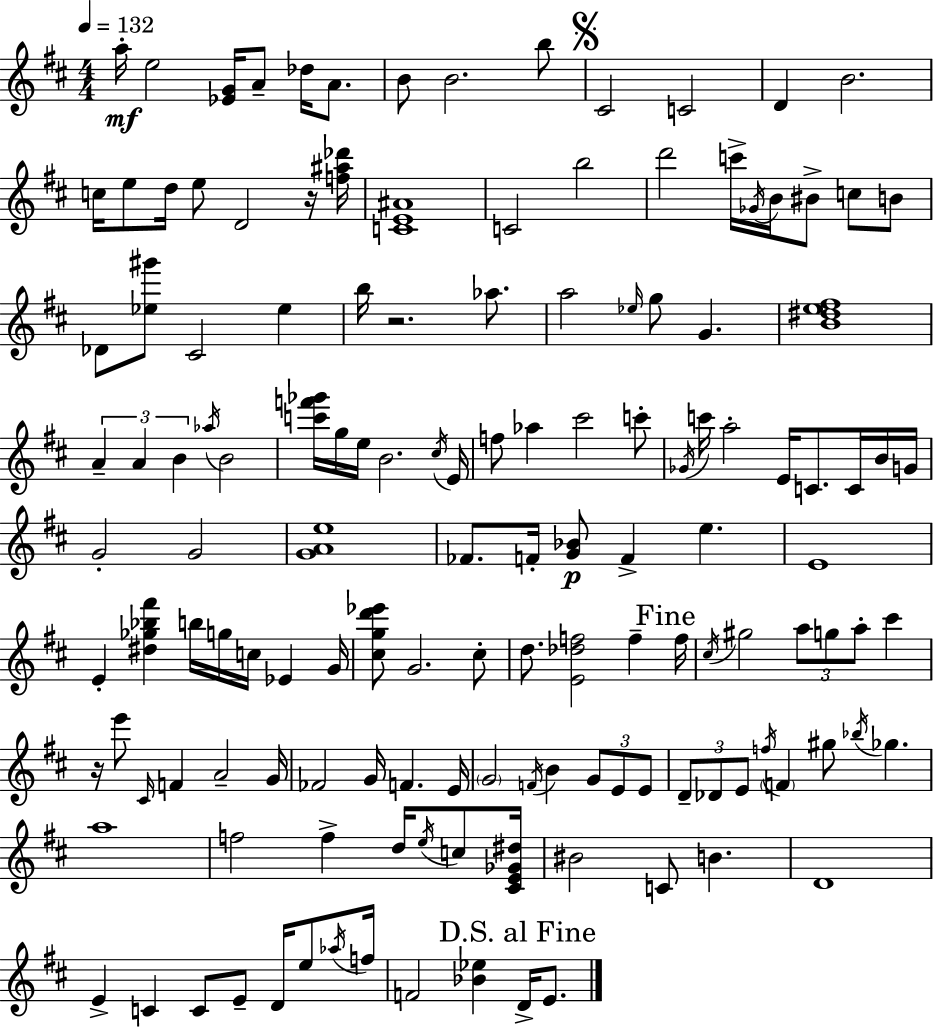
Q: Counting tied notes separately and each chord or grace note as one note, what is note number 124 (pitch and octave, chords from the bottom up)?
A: C4